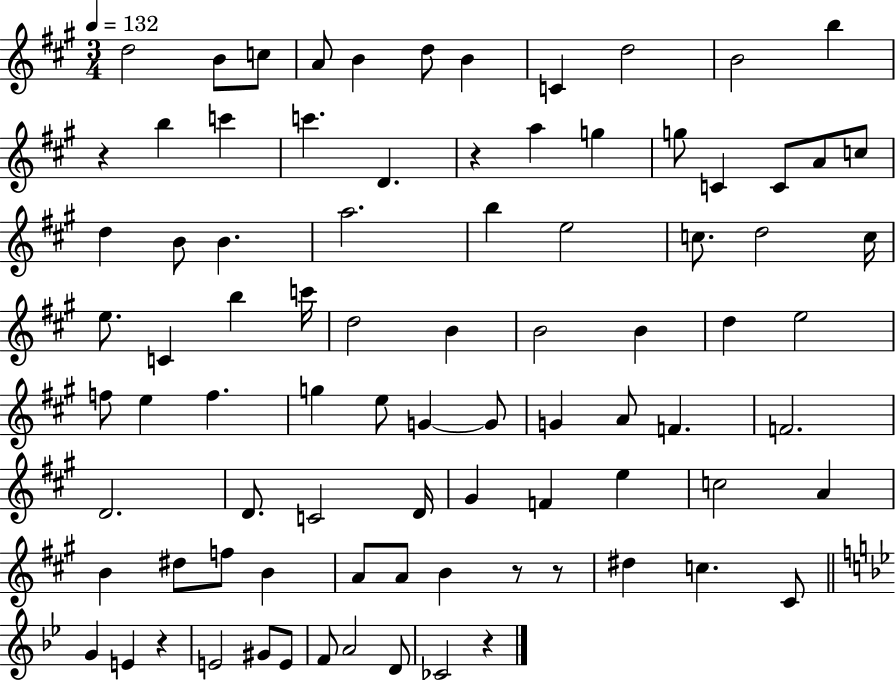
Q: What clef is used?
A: treble